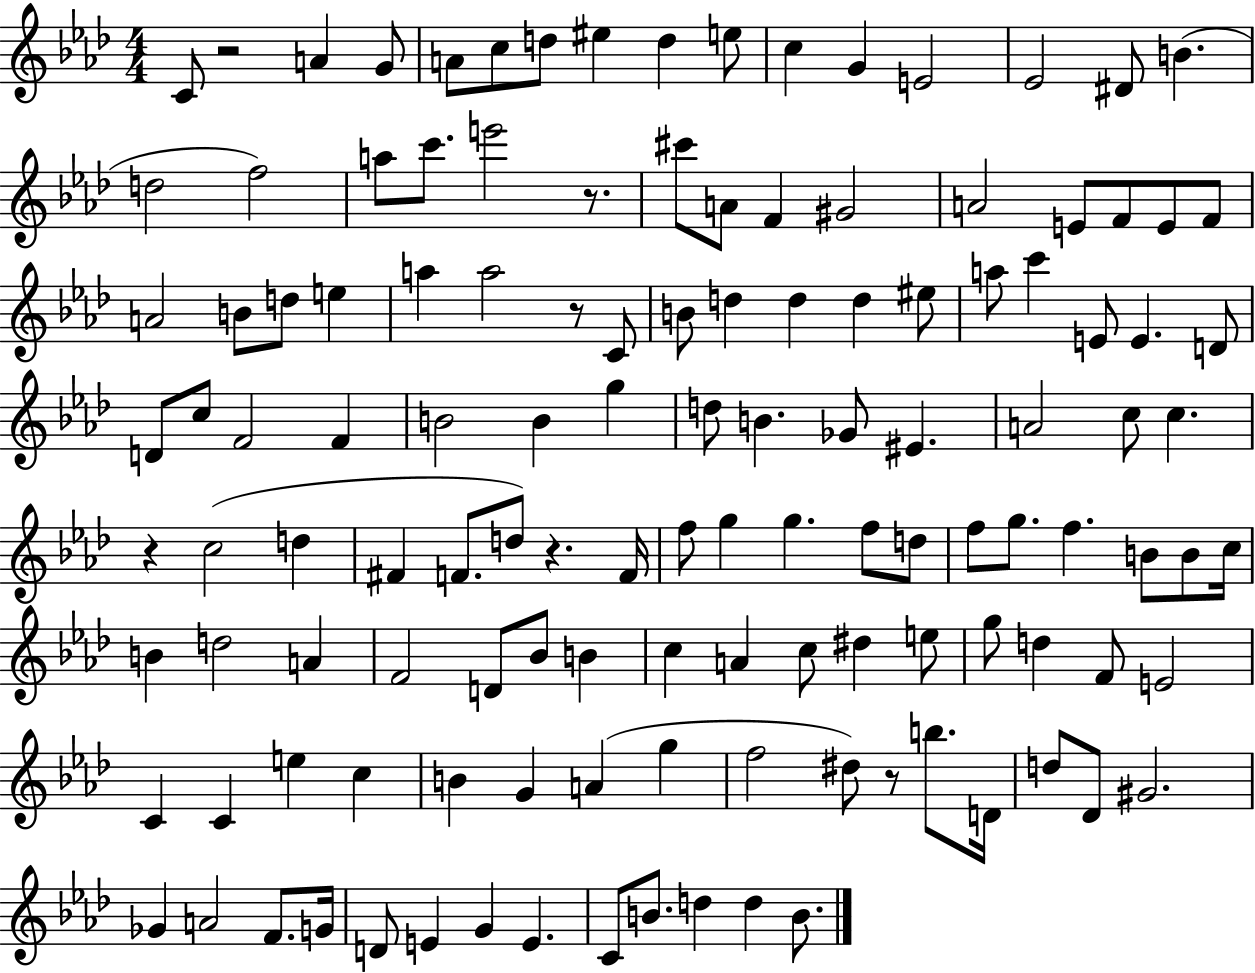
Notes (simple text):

C4/e R/h A4/q G4/e A4/e C5/e D5/e E#5/q D5/q E5/e C5/q G4/q E4/h Eb4/h D#4/e B4/q. D5/h F5/h A5/e C6/e. E6/h R/e. C#6/e A4/e F4/q G#4/h A4/h E4/e F4/e E4/e F4/e A4/h B4/e D5/e E5/q A5/q A5/h R/e C4/e B4/e D5/q D5/q D5/q E#5/e A5/e C6/q E4/e E4/q. D4/e D4/e C5/e F4/h F4/q B4/h B4/q G5/q D5/e B4/q. Gb4/e E#4/q. A4/h C5/e C5/q. R/q C5/h D5/q F#4/q F4/e. D5/e R/q. F4/s F5/e G5/q G5/q. F5/e D5/e F5/e G5/e. F5/q. B4/e B4/e C5/s B4/q D5/h A4/q F4/h D4/e Bb4/e B4/q C5/q A4/q C5/e D#5/q E5/e G5/e D5/q F4/e E4/h C4/q C4/q E5/q C5/q B4/q G4/q A4/q G5/q F5/h D#5/e R/e B5/e. D4/s D5/e Db4/e G#4/h. Gb4/q A4/h F4/e. G4/s D4/e E4/q G4/q E4/q. C4/e B4/e. D5/q D5/q B4/e.